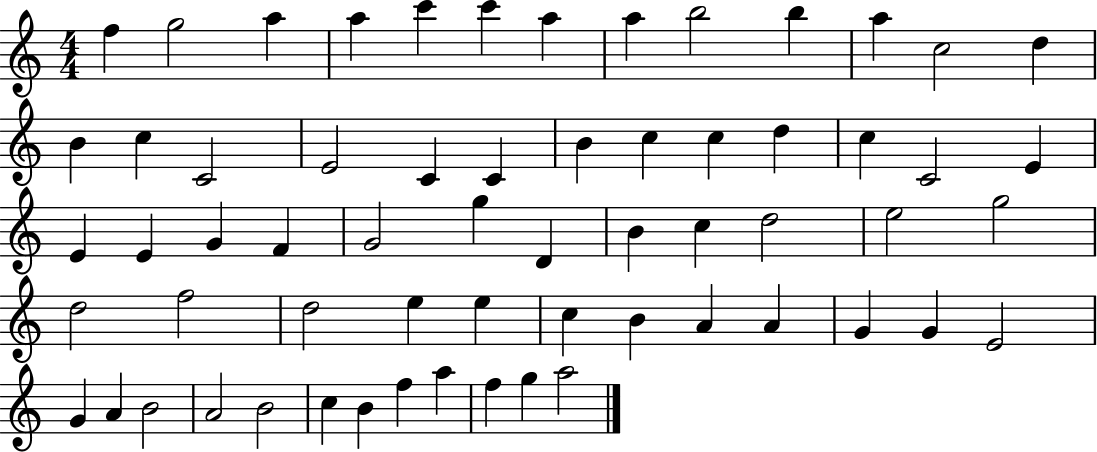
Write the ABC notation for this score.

X:1
T:
M:4/4
L:1/8
K:C
f2 g4 a2 | a2 c'2 c'2 a2 | a2 b4 b2 | a2 c4 d2 |
B2 c2 C4 | E4 C2 C2 | B2 c2 c2 d2 | c2 C4 E2 |
E2 E2 G2 F2 | G4 g2 D2 | B2 c2 d4 | e4 g4 |
d4 f4 | d4 e2 e2 | c2 B2 A2 A2 | G2 G2 E4 |
G2 A2 B4 | A4 B4 | c2 B2 f2 a2 | f2 g2 a4 |]